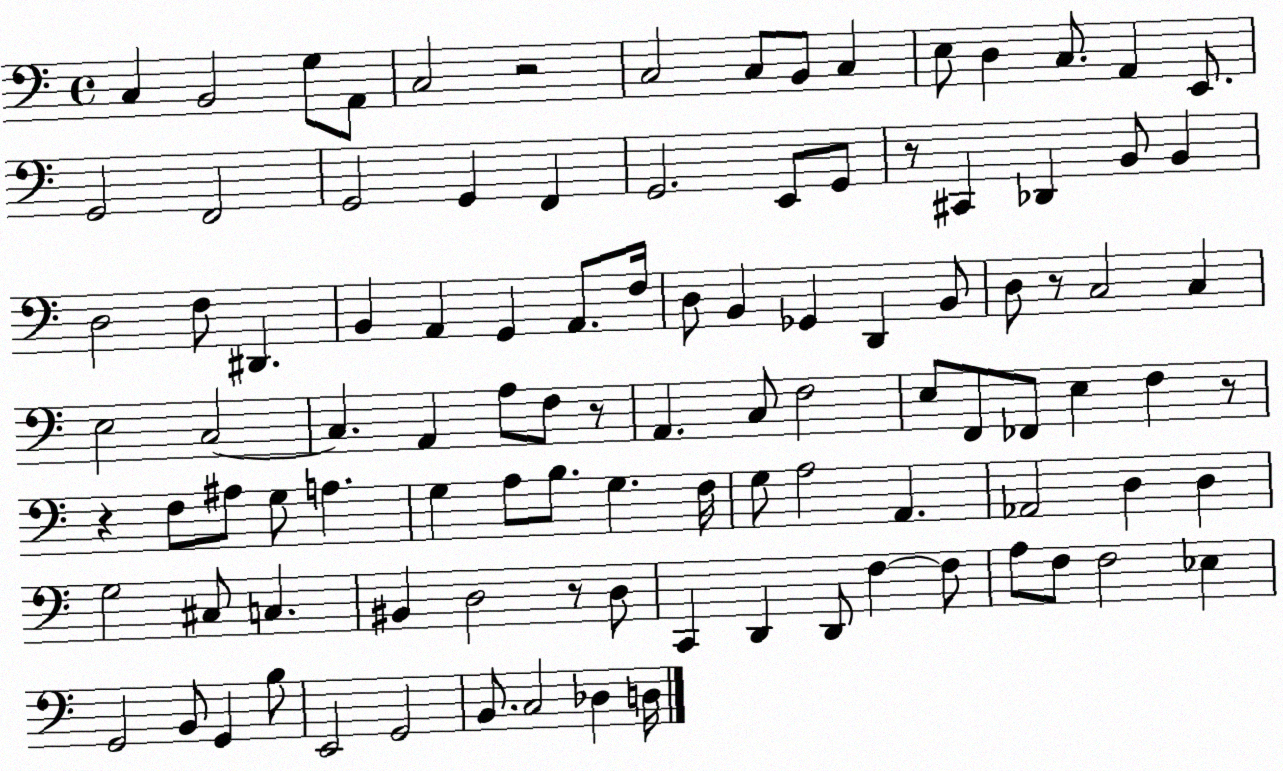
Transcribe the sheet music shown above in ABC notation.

X:1
T:
M:C
L:1/8
K:C clef=bass
C,2 B,,4 G, A,, | C,4 z4 | C,4 C, B,, C,2 | E, D,2 C,3/2 A,,2 E,,3/2 |
G,,4 F,,4 | G,,4 G,,2 F,,2 | G,,6 E,, G,, | z ^C,,2 _D,,2 B,, B,,2 |
D,4 F, ^D,,3 | B,,2 A,,2 G,,2 A,,3/2 F,/2 | D, B,,2 _G,,2 D,,2 B,, | D, z C,4 C,2 |
E,4 C,4- | C,3 A,,2 A, F, z | A,,3 C, F,4 | E, F,, _F,, E,2 =F,2 z |
z2 F, ^A, G, =A,3 | G,2 A, B,3/2 G,3 F,/2 | G, A,4 A,,3 | _A,,4 D,2 D,2 |
G,4 ^C, =C,3 | ^B,,2 D,4 z D, | C,,2 D,,2 D,, F,2- F, | A, F, F,4 _E,2 |
G,,4 B,, G,,2 B, | E,,4 G,,4 | B,,3/2 C,4 _D,2 =D,/2 |]